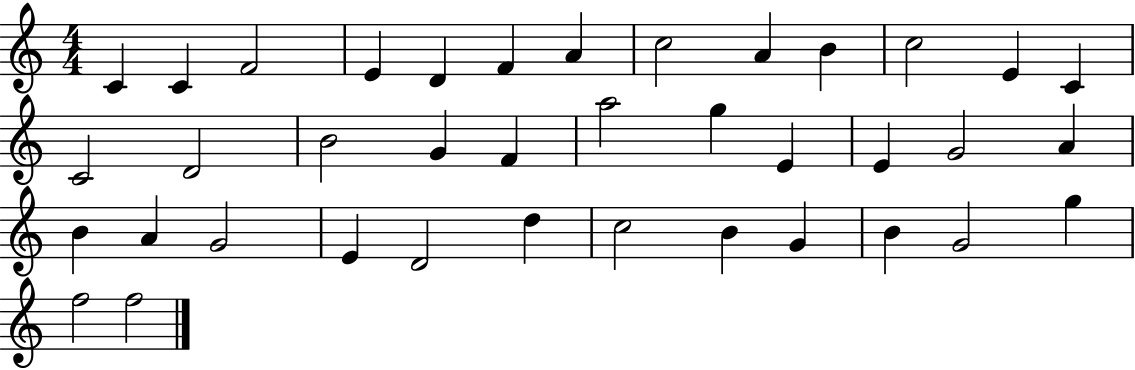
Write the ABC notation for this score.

X:1
T:
M:4/4
L:1/8
K:C
C2 C2 F4 | E2 D2 F2 A2 | c4 A2 B2 | c4 E2 C2 |
C4 D4 | B4 G2 F2 | a4 g2 E2 | E2 G4 A2 |
B2 A2 G4 | E2 D4 d2 | c4 B2 G2 | B2 G4 g2 |
f4 f4 |]